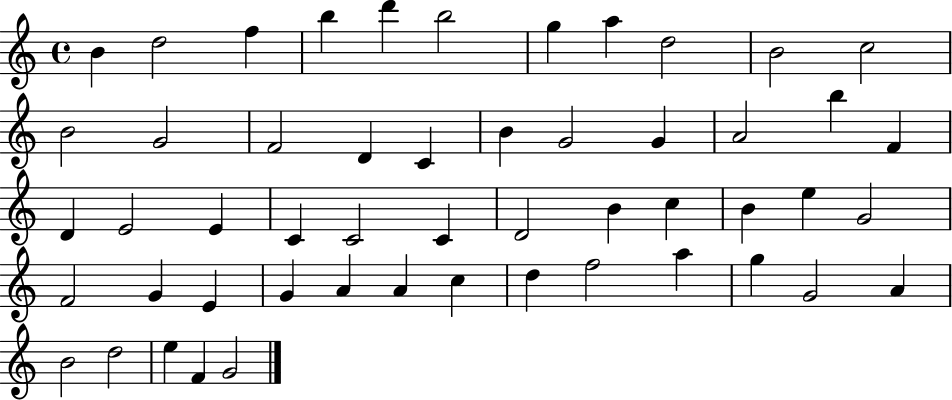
B4/q D5/h F5/q B5/q D6/q B5/h G5/q A5/q D5/h B4/h C5/h B4/h G4/h F4/h D4/q C4/q B4/q G4/h G4/q A4/h B5/q F4/q D4/q E4/h E4/q C4/q C4/h C4/q D4/h B4/q C5/q B4/q E5/q G4/h F4/h G4/q E4/q G4/q A4/q A4/q C5/q D5/q F5/h A5/q G5/q G4/h A4/q B4/h D5/h E5/q F4/q G4/h